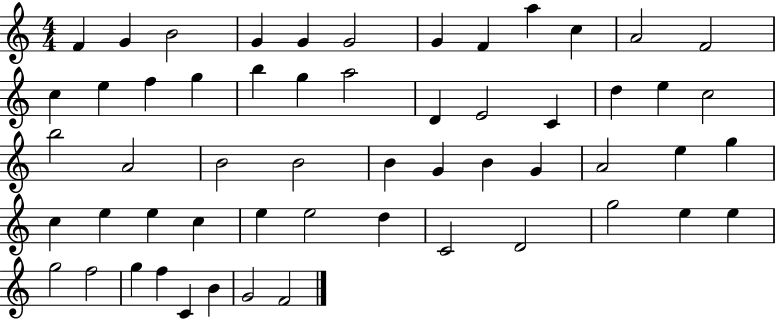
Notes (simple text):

F4/q G4/q B4/h G4/q G4/q G4/h G4/q F4/q A5/q C5/q A4/h F4/h C5/q E5/q F5/q G5/q B5/q G5/q A5/h D4/q E4/h C4/q D5/q E5/q C5/h B5/h A4/h B4/h B4/h B4/q G4/q B4/q G4/q A4/h E5/q G5/q C5/q E5/q E5/q C5/q E5/q E5/h D5/q C4/h D4/h G5/h E5/q E5/q G5/h F5/h G5/q F5/q C4/q B4/q G4/h F4/h